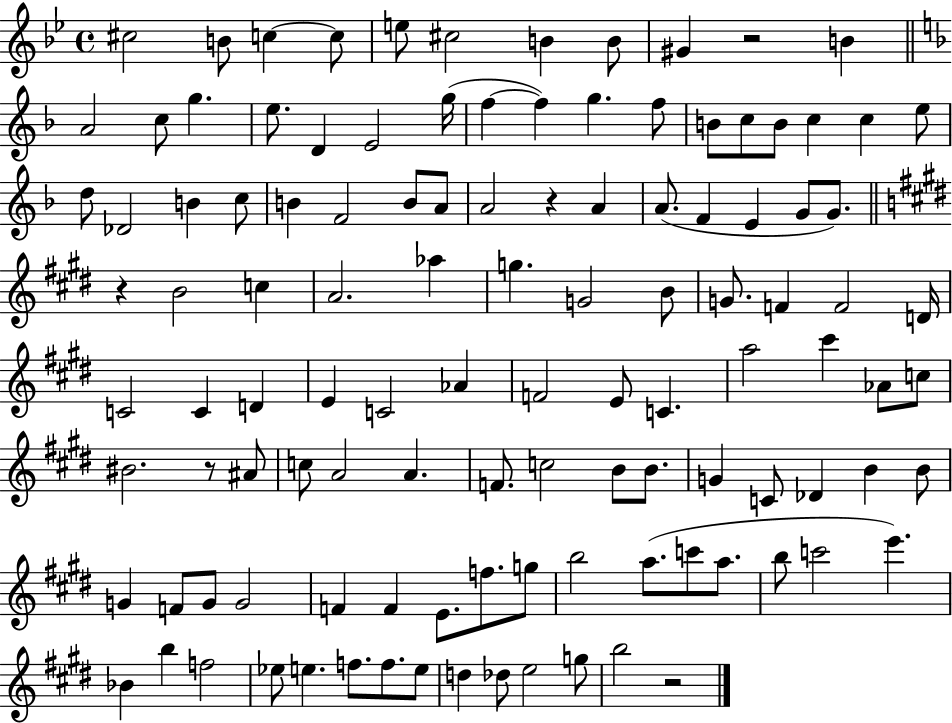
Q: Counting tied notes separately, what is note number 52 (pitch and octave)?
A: F4